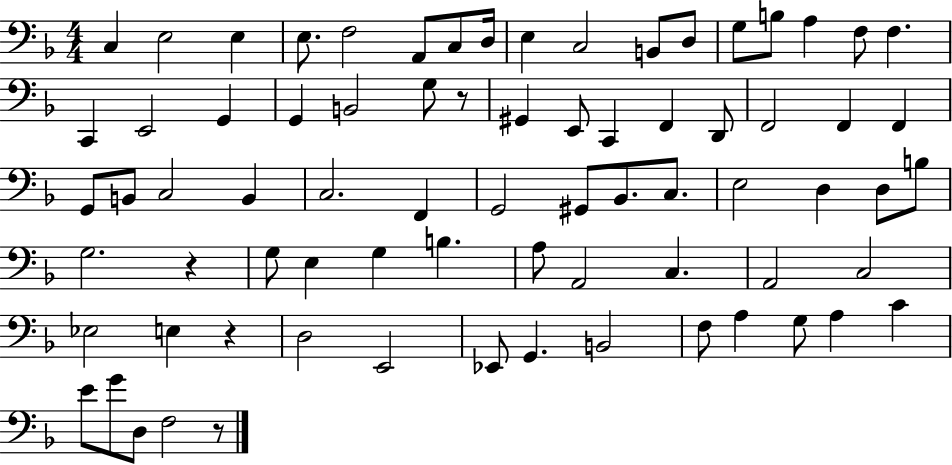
C3/q E3/h E3/q E3/e. F3/h A2/e C3/e D3/s E3/q C3/h B2/e D3/e G3/e B3/e A3/q F3/e F3/q. C2/q E2/h G2/q G2/q B2/h G3/e R/e G#2/q E2/e C2/q F2/q D2/e F2/h F2/q F2/q G2/e B2/e C3/h B2/q C3/h. F2/q G2/h G#2/e Bb2/e. C3/e. E3/h D3/q D3/e B3/e G3/h. R/q G3/e E3/q G3/q B3/q. A3/e A2/h C3/q. A2/h C3/h Eb3/h E3/q R/q D3/h E2/h Eb2/e G2/q. B2/h F3/e A3/q G3/e A3/q C4/q E4/e G4/e D3/e F3/h R/e